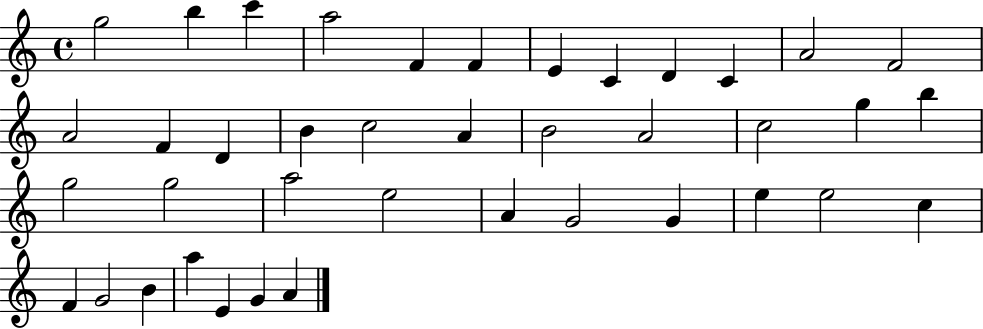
G5/h B5/q C6/q A5/h F4/q F4/q E4/q C4/q D4/q C4/q A4/h F4/h A4/h F4/q D4/q B4/q C5/h A4/q B4/h A4/h C5/h G5/q B5/q G5/h G5/h A5/h E5/h A4/q G4/h G4/q E5/q E5/h C5/q F4/q G4/h B4/q A5/q E4/q G4/q A4/q